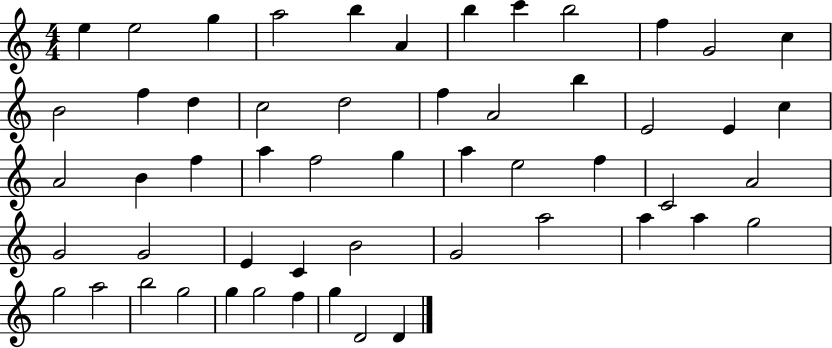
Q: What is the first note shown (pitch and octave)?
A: E5